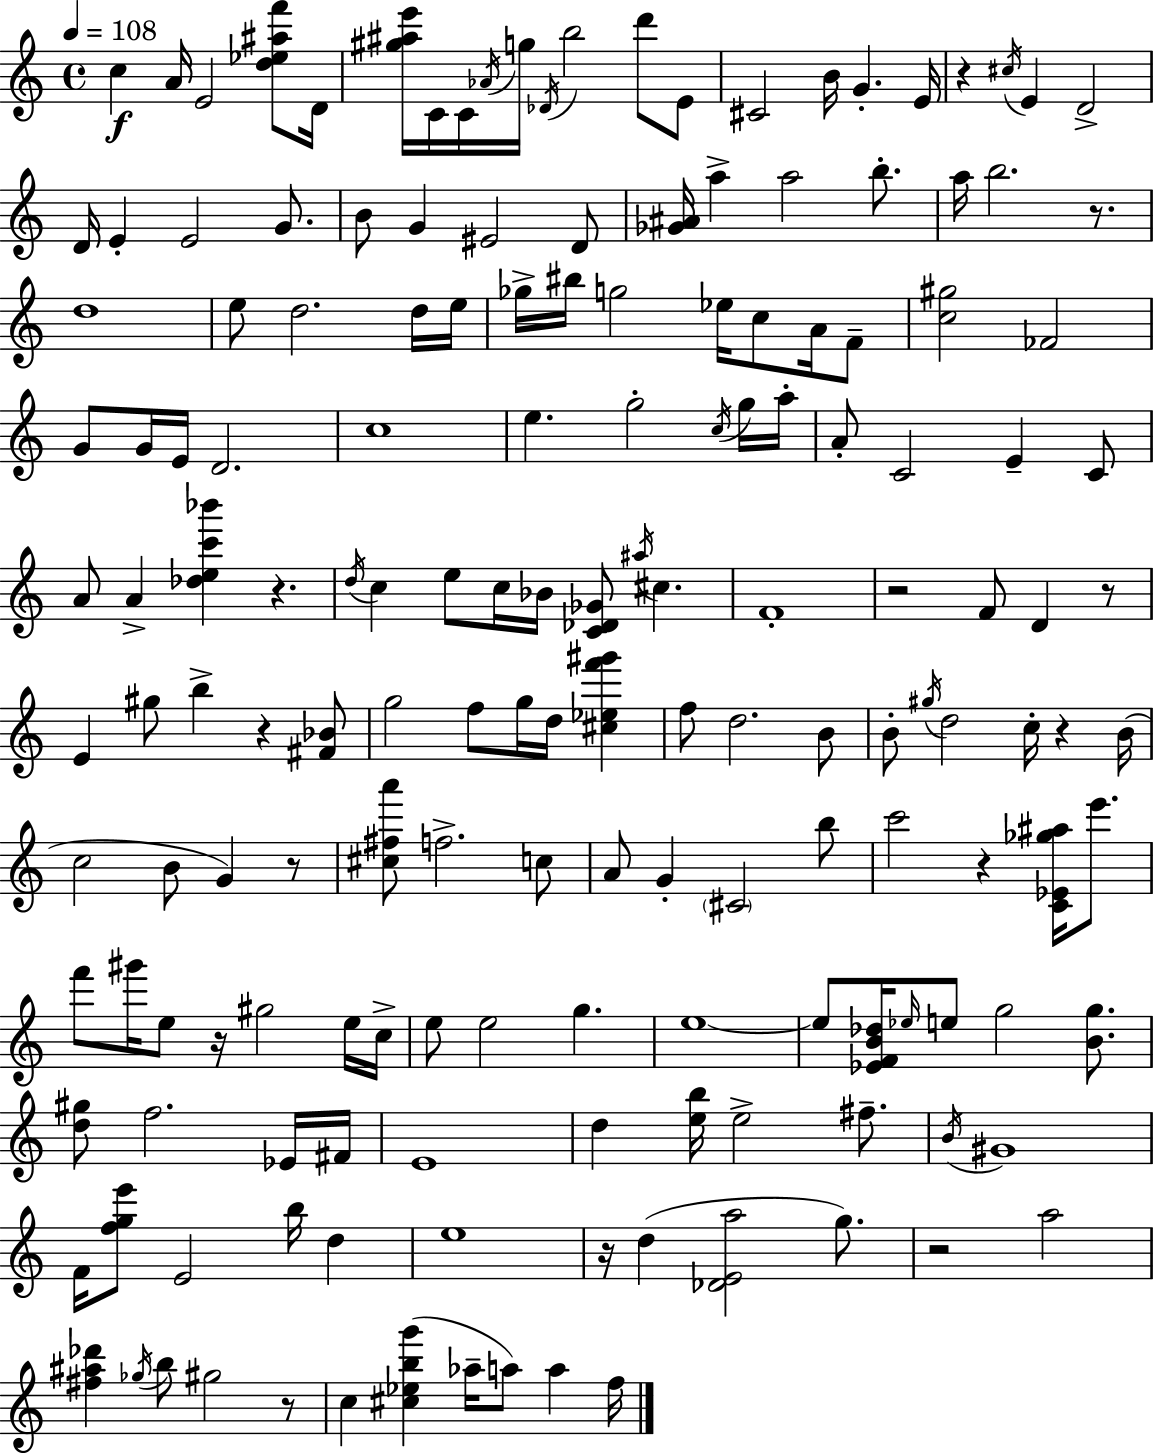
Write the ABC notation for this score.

X:1
T:
M:C
L:1/8
Q:1/4=108
K:C
!f!c2 A/2 E4 [d_e^af'] D/2 | [^g^ae']/2 C/2 C/2 {/_A/2} =g/2 {/_D/2} b4 =d' E | ^C4 B/2 .G3 E/2 | z2 {/^c/2} E2 !accent!D4 |
D/2 .E2 E4 G3/2 | B G2 ^E4 D | [_G^A]/2 !accent!=a2 =a4 .b3/2 | a/2 b6 z3/2 |
d8 | e d6 d/2 e/2 | !accent!_g/2 ^b/2 =g4 _e/2 c A/2 !tenuto!F | [c^g]4 _F4 |
G G/2 E/2 D6 | c8 | e3 .g4 {/c/2} g/2 .a/2 | .A C4 !tenuto!E2 C |
A !accent!A2 [_dec'_b']2 z3 | {/d/2} c2 e c/2 _B/2 [C_D_G] {/^a/2} ^c3 | .F8 | z4 F D2 z |
E2 ^g !accent!b2 z2 [^F_B] | g4 f g/2 d/2 [^c_ef'^g']2 | f d6 B | .B {/^g/2} d4 .c/2 z2 (B/2 |
c4 B G2) z | [^c^fa'] !accent!=f6 =c | A .G2 ^C4 b | c'4 z2 [C_E_g^a]/2 =e'3/2 |
f' ^g'/2 e z/2 ^g4 e/2 !accent!c/2 | e e4 g3 | e8- | e [_EFB_d]/2 {_e/2} =e g4 [Bg]3/2 |
[d^g] f6 _E/2 ^F/2 | E8 | d2 [eb]/2 !accent!e4 !tenuto!^f3/2 | {/B/2} ^G8 |
F/2 [fge'] E4 b/2 d2 | e8 | z/2 (d2 [_DEa]4 g3/2) | z4 a4 |
[^f^a_d']2 {/_g/2} b ^g4 z | c2 ([^c_ebg']2 !tenuto!_a/2 =a) =a2 f/2 |]